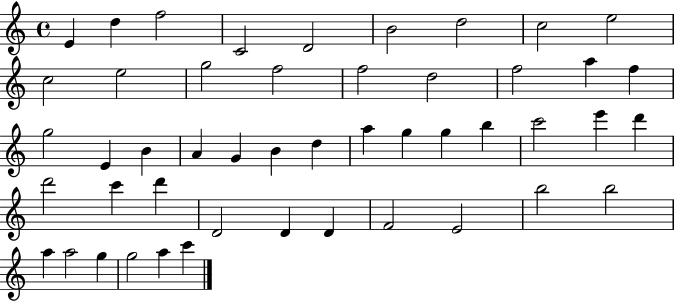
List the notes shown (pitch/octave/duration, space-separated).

E4/q D5/q F5/h C4/h D4/h B4/h D5/h C5/h E5/h C5/h E5/h G5/h F5/h F5/h D5/h F5/h A5/q F5/q G5/h E4/q B4/q A4/q G4/q B4/q D5/q A5/q G5/q G5/q B5/q C6/h E6/q D6/q D6/h C6/q D6/q D4/h D4/q D4/q F4/h E4/h B5/h B5/h A5/q A5/h G5/q G5/h A5/q C6/q